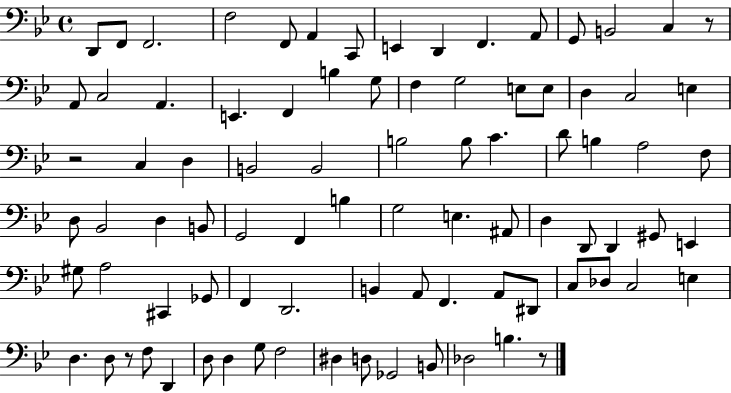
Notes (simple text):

D2/e F2/e F2/h. F3/h F2/e A2/q C2/e E2/q D2/q F2/q. A2/e G2/e B2/h C3/q R/e A2/e C3/h A2/q. E2/q. F2/q B3/q G3/e F3/q G3/h E3/e E3/e D3/q C3/h E3/q R/h C3/q D3/q B2/h B2/h B3/h B3/e C4/q. D4/e B3/q A3/h F3/e D3/e Bb2/h D3/q B2/e G2/h F2/q B3/q G3/h E3/q. A#2/e D3/q D2/e D2/q G#2/e E2/q G#3/e A3/h C#2/q Gb2/e F2/q D2/h. B2/q A2/e F2/q. A2/e D#2/e C3/e Db3/e C3/h E3/q D3/q. D3/e R/e F3/e D2/q D3/e D3/q G3/e F3/h D#3/q D3/e Gb2/h B2/e Db3/h B3/q. R/e